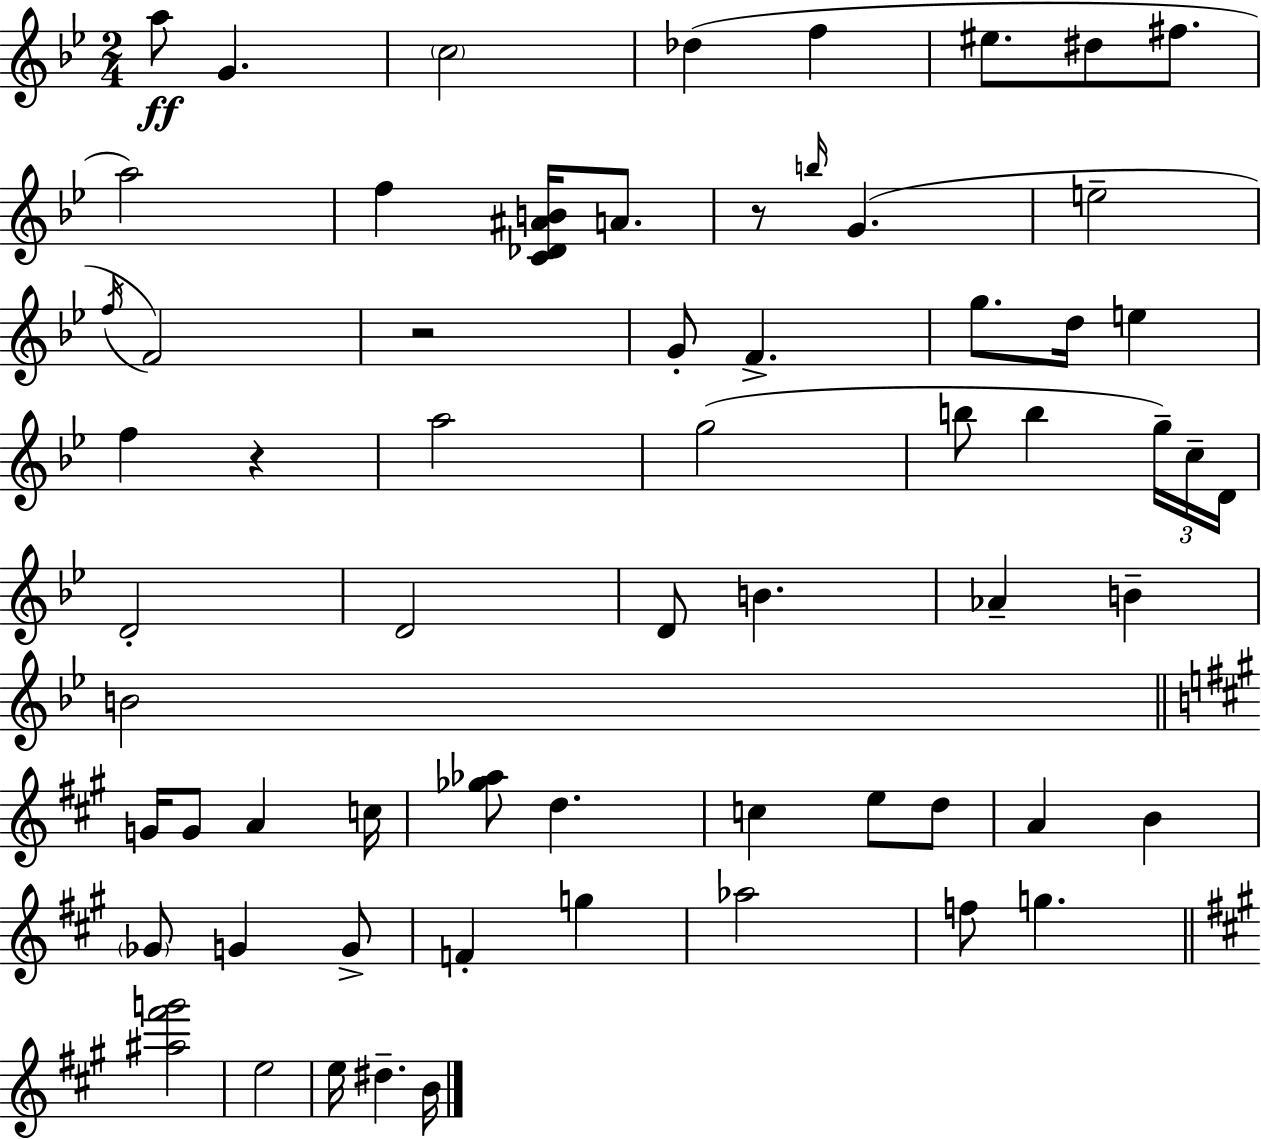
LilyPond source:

{
  \clef treble
  \numericTimeSignature
  \time 2/4
  \key bes \major
  a''8\ff g'4. | \parenthesize c''2 | des''4( f''4 | eis''8. dis''8 fis''8. | \break a''2) | f''4 <c' des' ais' b'>16 a'8. | r8 \grace { b''16 }( g'4. | e''2-- | \break \acciaccatura { f''16 } f'2) | r2 | g'8-. f'4.-> | g''8. d''16 e''4 | \break f''4 r4 | a''2 | g''2( | b''8 b''4 \tuplet 3/2 { g''16--) c''16-- d'16 } | \break d'2-. | d'2 | d'8 b'4. | aes'4-- b'4-- | \break b'2 | \bar "||" \break \key a \major g'16 g'8 a'4 c''16 | <ges'' aes''>8 d''4. | c''4 e''8 d''8 | a'4 b'4 | \break \parenthesize ges'8 g'4 g'8-> | f'4-. g''4 | aes''2 | f''8 g''4. | \break \bar "||" \break \key a \major <ais'' fis''' g'''>2 | e''2 | e''16 dis''4.-- b'16 | \bar "|."
}